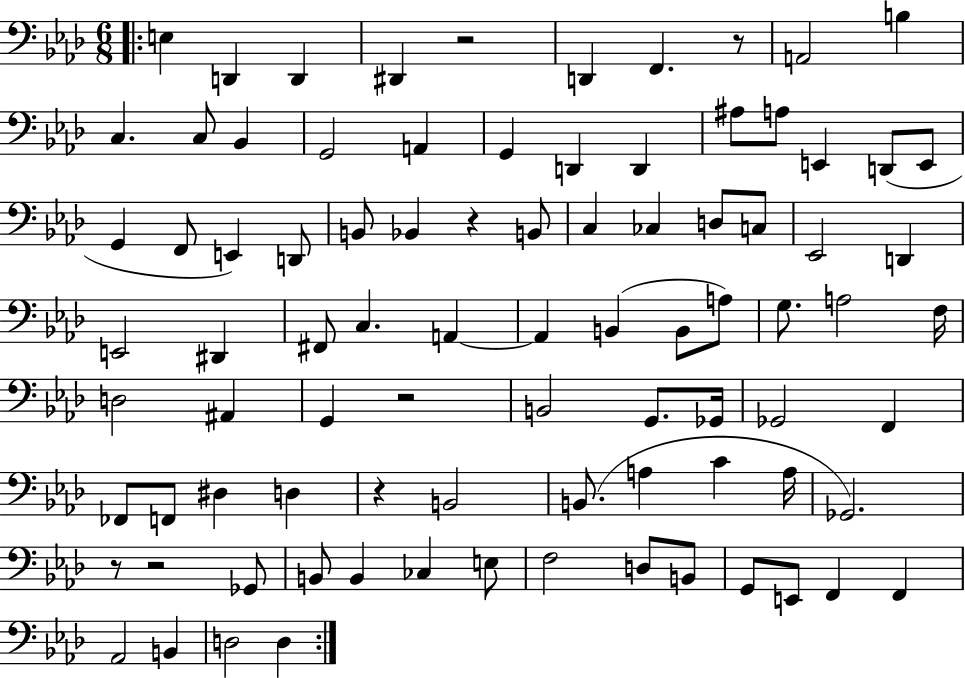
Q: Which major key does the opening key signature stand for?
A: Ab major